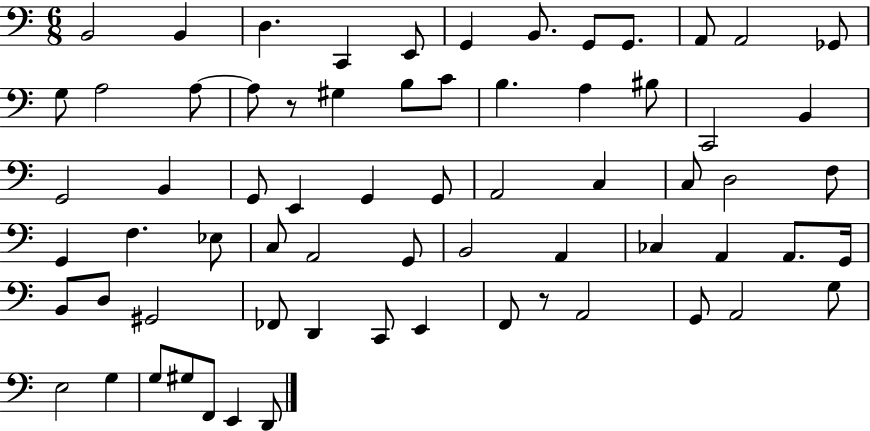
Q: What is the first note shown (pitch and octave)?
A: B2